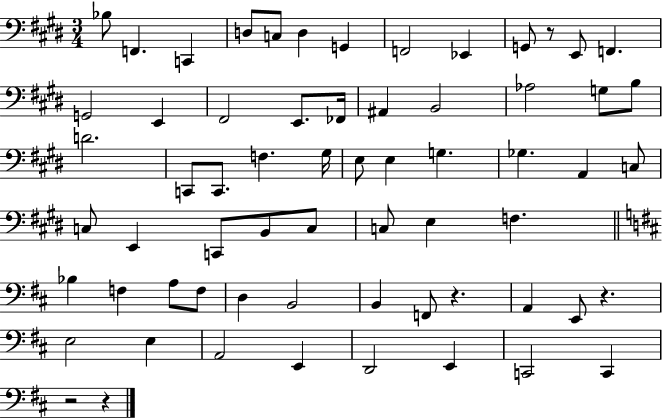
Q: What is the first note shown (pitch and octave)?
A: Bb3